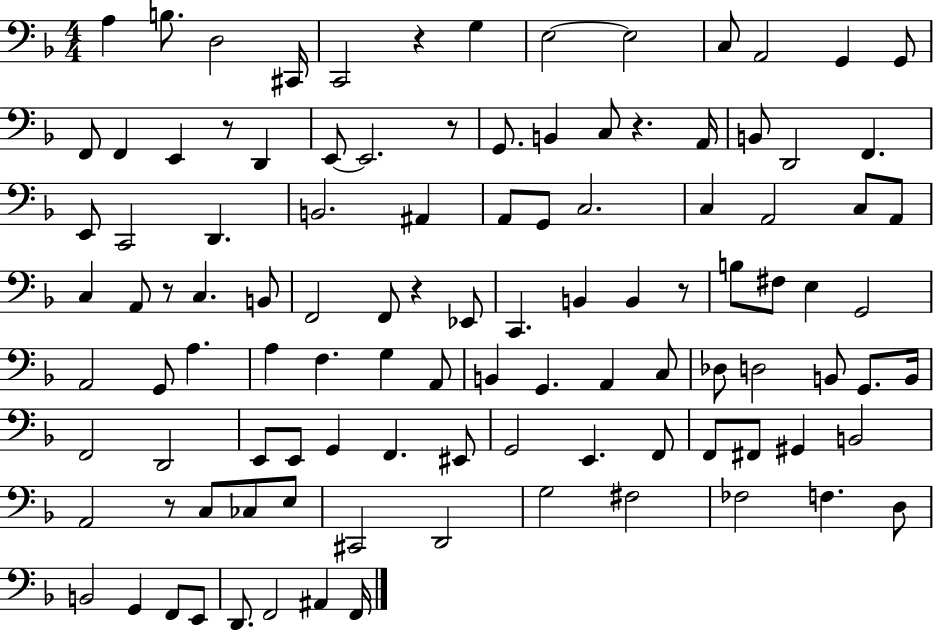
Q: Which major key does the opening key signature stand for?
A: F major